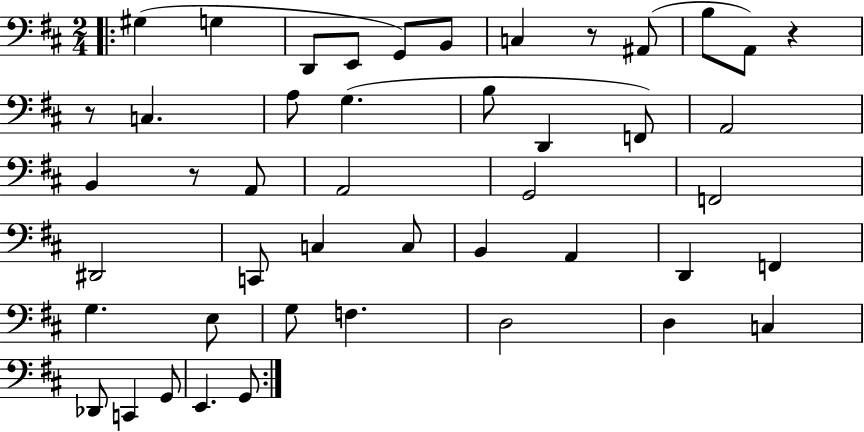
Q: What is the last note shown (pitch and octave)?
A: G2